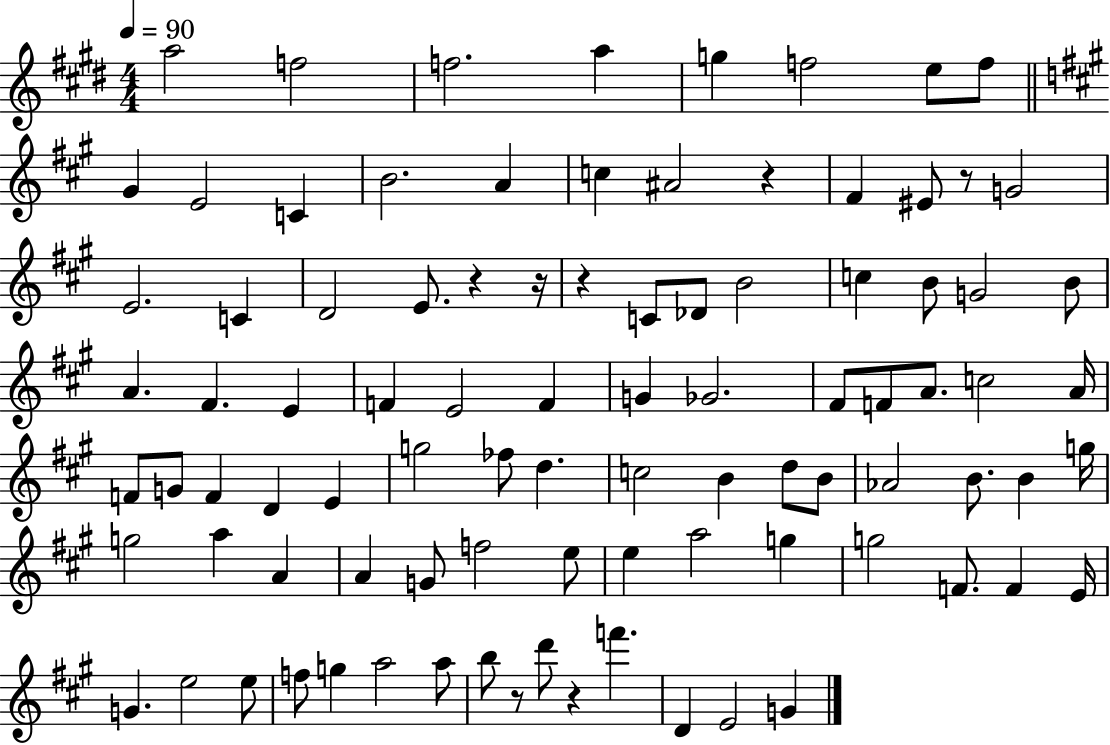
X:1
T:
M:4/4
L:1/8
Q:1/4=90
K:E
a4 =f4 | =f6 a2 | =g2 =f4 e =f ||
K:A
G2 E4 =C2 | B6 A2 | =c2 ^A4 z2 | F2 ^E z =G4 |
E6 =C2 | D4 E3/2 z2 z/2 | z2 =C _D B4 | =c2 B =G4 B |
A3 F3 E2 | =F2 E4 =F2 | =G2 _G6 | F =F A3/2 =c4 A/2 |
=F =G =F2 D2 E2 | =g4 _f d3 | =c4 B2 d B | _A4 B3/2 B2 =g/2 |
=g4 a2 A2 | A2 =G =f4 e | e2 a4 =g2 | =g4 =F3/2 =F2 E/2 |
=G3 e4 e | =f =g2 a4 a | b z d' z2 =f'3 | D2 E4 =G2 |]